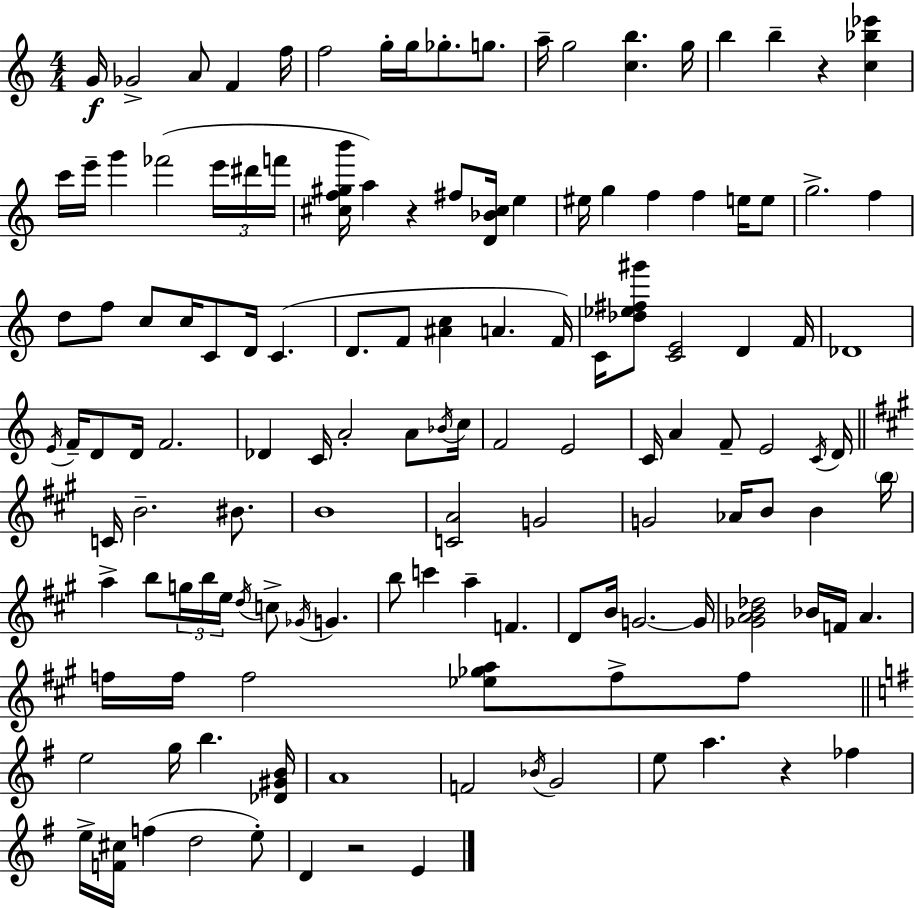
{
  \clef treble
  \numericTimeSignature
  \time 4/4
  \key a \minor
  g'16\f ges'2-> a'8 f'4 f''16 | f''2 g''16-. g''16 ges''8.-. g''8. | a''16-- g''2 <c'' b''>4. g''16 | b''4 b''4-- r4 <c'' bes'' ees'''>4 | \break c'''16 e'''16-- g'''4 fes'''2( \tuplet 3/2 { e'''16 dis'''16 f'''16 } | <cis'' f'' gis'' b'''>16 a''4) r4 fis''8 <d' bes' cis''>16 e''4 | eis''16 g''4 f''4 f''4 e''16 e''8 | g''2.-> f''4 | \break d''8 f''8 c''8 c''16 c'8 d'16 c'4.( | d'8. f'8 <ais' c''>4 a'4. f'16) | c'16 <des'' ees'' fis'' gis'''>8 <c' e'>2 d'4 f'16 | des'1 | \break \acciaccatura { e'16 } f'16-- d'8 d'16 f'2. | des'4 c'16 a'2-. a'8 \acciaccatura { bes'16 } c''16 | f'2 e'2 | c'16 a'4 f'8-- e'2 \acciaccatura { c'16 } d'16 | \break \bar "||" \break \key a \major c'16 b'2.-- bis'8. | b'1 | <c' a'>2 g'2 | g'2 aes'16 b'8 b'4 \parenthesize b''16 | \break a''4-> b''8 \tuplet 3/2 { g''16 b''16 e''16 } \acciaccatura { d''16 } c''8-> \acciaccatura { ges'16 } g'4. | b''8 c'''4 a''4-- f'4. | d'8 b'16 g'2.~ g'16 | <ges' a' b' des''>2 bes'16 f'16 a'4. | \break f''16 f''16 f''2 <ees'' ges'' a''>8 f''8-> f''8 | \bar "||" \break \key g \major e''2 g''16 b''4. <des' gis' b'>16 | a'1 | f'2 \acciaccatura { bes'16 } g'2 | e''8 a''4. r4 fes''4 | \break e''16-> <f' cis''>16 f''4( d''2 e''8-.) | d'4 r2 e'4 | \bar "|."
}